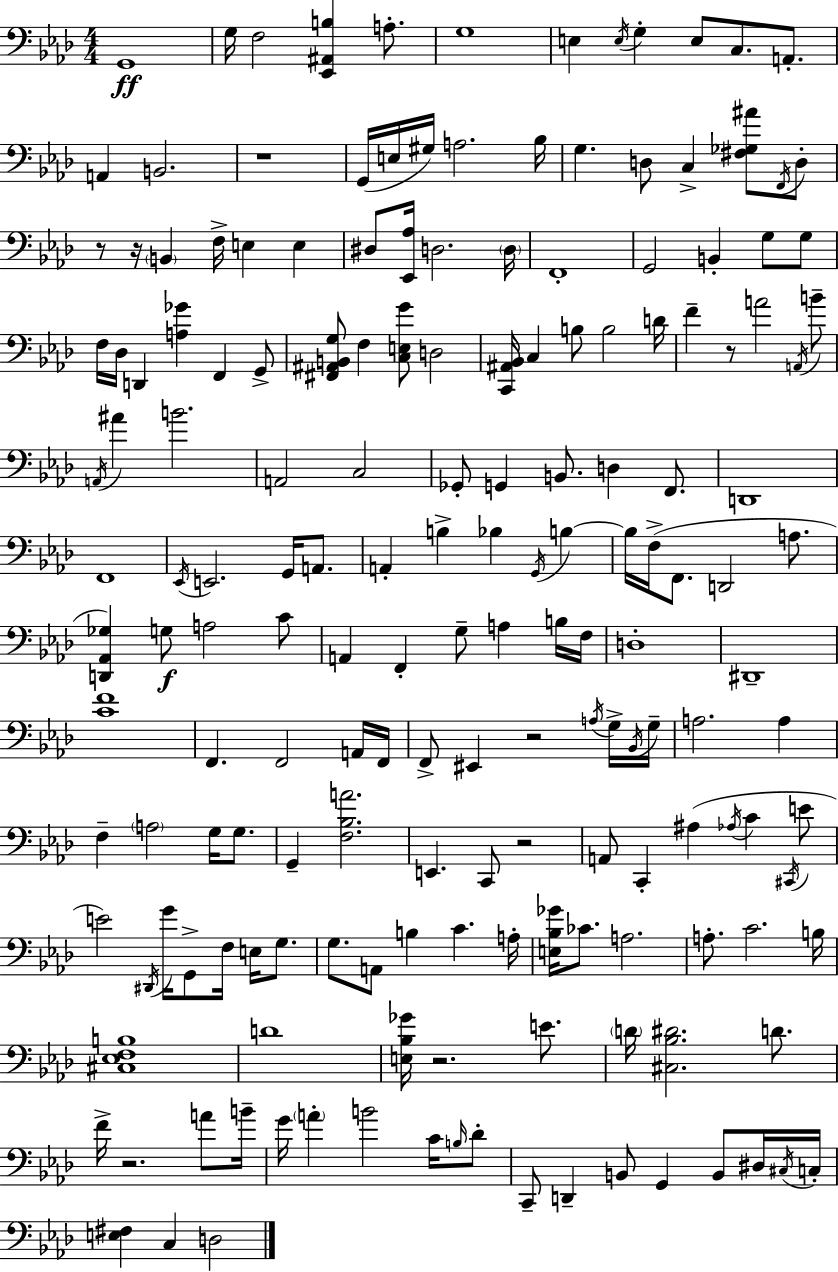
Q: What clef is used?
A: bass